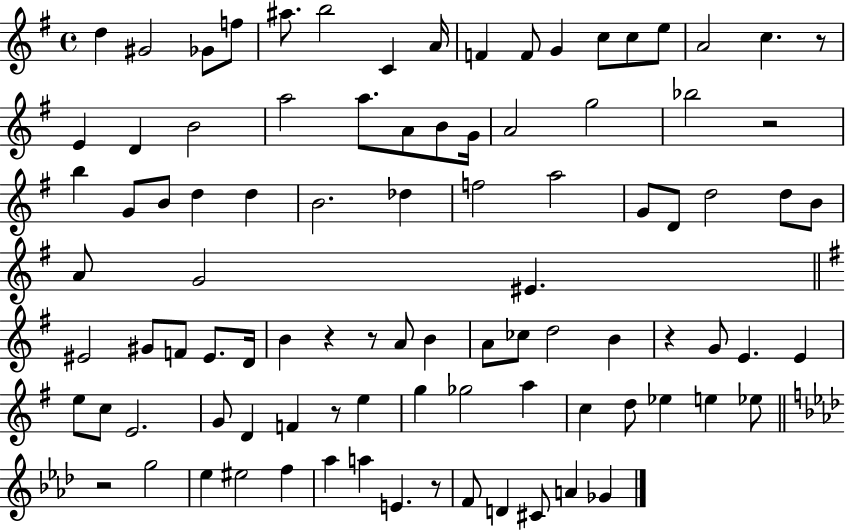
{
  \clef treble
  \time 4/4
  \defaultTimeSignature
  \key g \major
  d''4 gis'2 ges'8 f''8 | ais''8. b''2 c'4 a'16 | f'4 f'8 g'4 c''8 c''8 e''8 | a'2 c''4. r8 | \break e'4 d'4 b'2 | a''2 a''8. a'8 b'8 g'16 | a'2 g''2 | bes''2 r2 | \break b''4 g'8 b'8 d''4 d''4 | b'2. des''4 | f''2 a''2 | g'8 d'8 d''2 d''8 b'8 | \break a'8 g'2 eis'4. | \bar "||" \break \key g \major eis'2 gis'8 f'8 eis'8. d'16 | b'4 r4 r8 a'8 b'4 | a'8 ces''8 d''2 b'4 | r4 g'8 e'4. e'4 | \break e''8 c''8 e'2. | g'8 d'4 f'4 r8 e''4 | g''4 ges''2 a''4 | c''4 d''8 ees''4 e''4 ees''8 | \break \bar "||" \break \key aes \major r2 g''2 | ees''4 eis''2 f''4 | aes''4 a''4 e'4. r8 | f'8 d'4 cis'8 a'4 ges'4 | \break \bar "|."
}